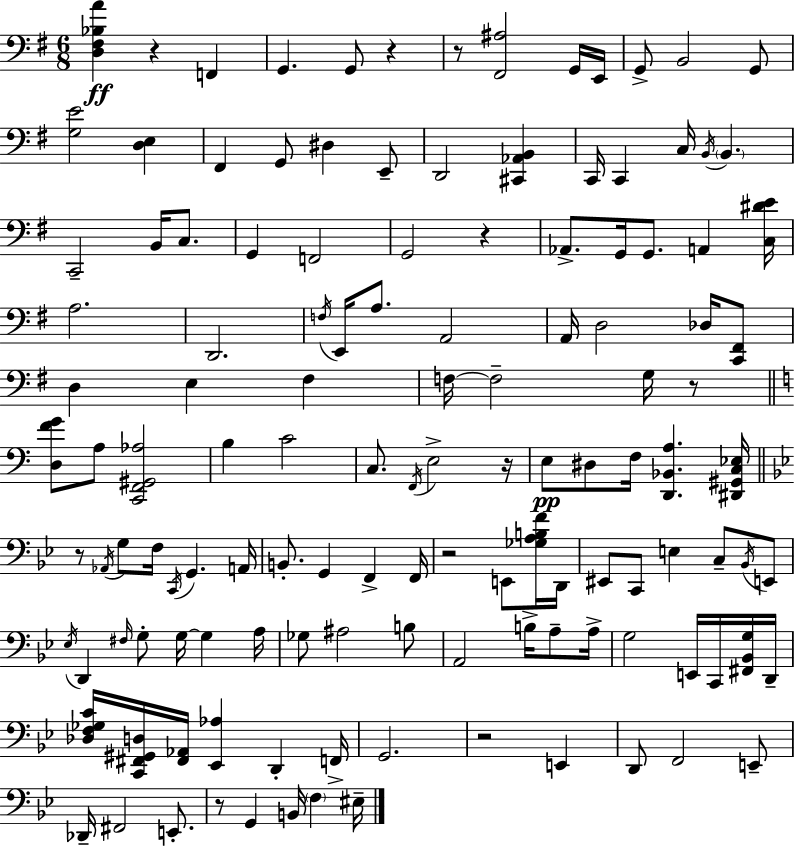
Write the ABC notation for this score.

X:1
T:
M:6/8
L:1/8
K:Em clef=bass
!ff![D,F,_B,A]2 z2 =F,,2 | G,,3 G,, z2 | z [F,,^A,]4 G,,/2 E,,/2 | !accent!G,, B,,4 G,, |
[G,E]4 [D,E,]2 | F,,2 G,, ^D,2 !tenuto!E,, | D,,4 [^C,,_A,,B,,]2 | C,,/2 C,,2 C,/2 {/B,,/2} B,,3 |
!tenuto!C,,4 B,,/2 C,3/2 | G,,2 =F,,4 | G,,4 z2 | !accent!_A,,3/2 G,,/2 G,,3/2 =A,,2 [C,^DE]/2 |
A,6 | D,,6 | {/=F,/2} E,,/2 A,3/2 A,,4 | A,,/2 D,4 _D,/2 [C,,F,,] |
D,2 E,2 F,2 | =F,/2- !tenuto!=F,4 G,/2 z ||
K:Am clef=bass
[D,FG] A, [C,,F,,^G,,_A,]4 | B,2 C4 | C,3/2 {/F,,/2} !accent!E,4 z/2 | !pp!E, ^D, F,/2 [=D,,_B,,A,]3 [^D,,^G,,C,_E,]/2 ||
K:Bb clef=bass
z {/_A,,/2} G, F,/2 {/C,,/2} G,,3 =A,,/2 | .=B,,3/2 G,,2 !accent!F,,2 F,,/2 | z4 =E,, [_G,A,=B,F]/2 D,,/2 | ^E,, C,, =E,2 !tenuto!C, {/B,,/2} =E,, |
{/E,/2} D,,2 {^F,/2} .G, G,/2- G,2 A,/2 | _G, ^A,4 =B, | A,,4 !accent!=B,/2 !tenuto!A, !accent!A,/2 | G,4 =E,,/2 C,,/2 [^F,,B,,G,]/2 !tenuto!D,,/2 |
[_D,F,_G,C]/2 [C,,^F,,^G,,=D,]/2 [^F,,_A,,]/2 [E,,_A,]2 .=D,,2 !accent!=F,,/2 | G,,6 | z4 =E,,2 | D,, F,,4 !tenuto!=E,, |
!tenuto!_D,,/2 ^F,,4 .=E,,3/2 | z G,,2 =B,,/2 F,2 !tenuto!^E,/2 |]